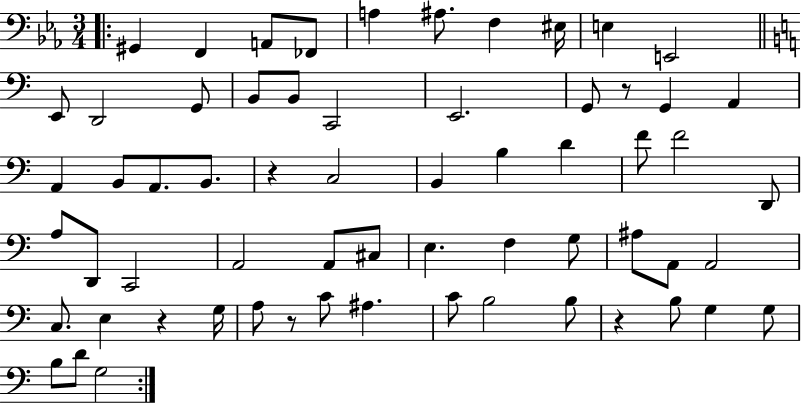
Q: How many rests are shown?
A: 5